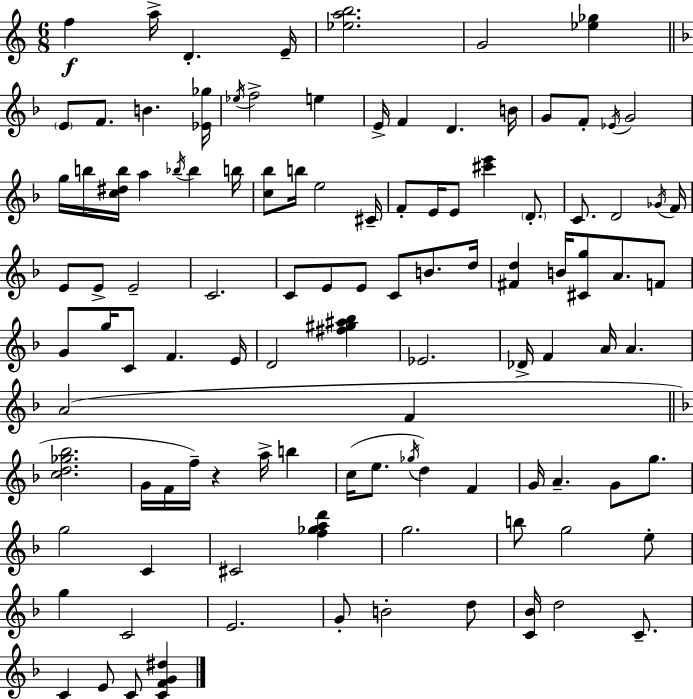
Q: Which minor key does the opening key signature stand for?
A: A minor